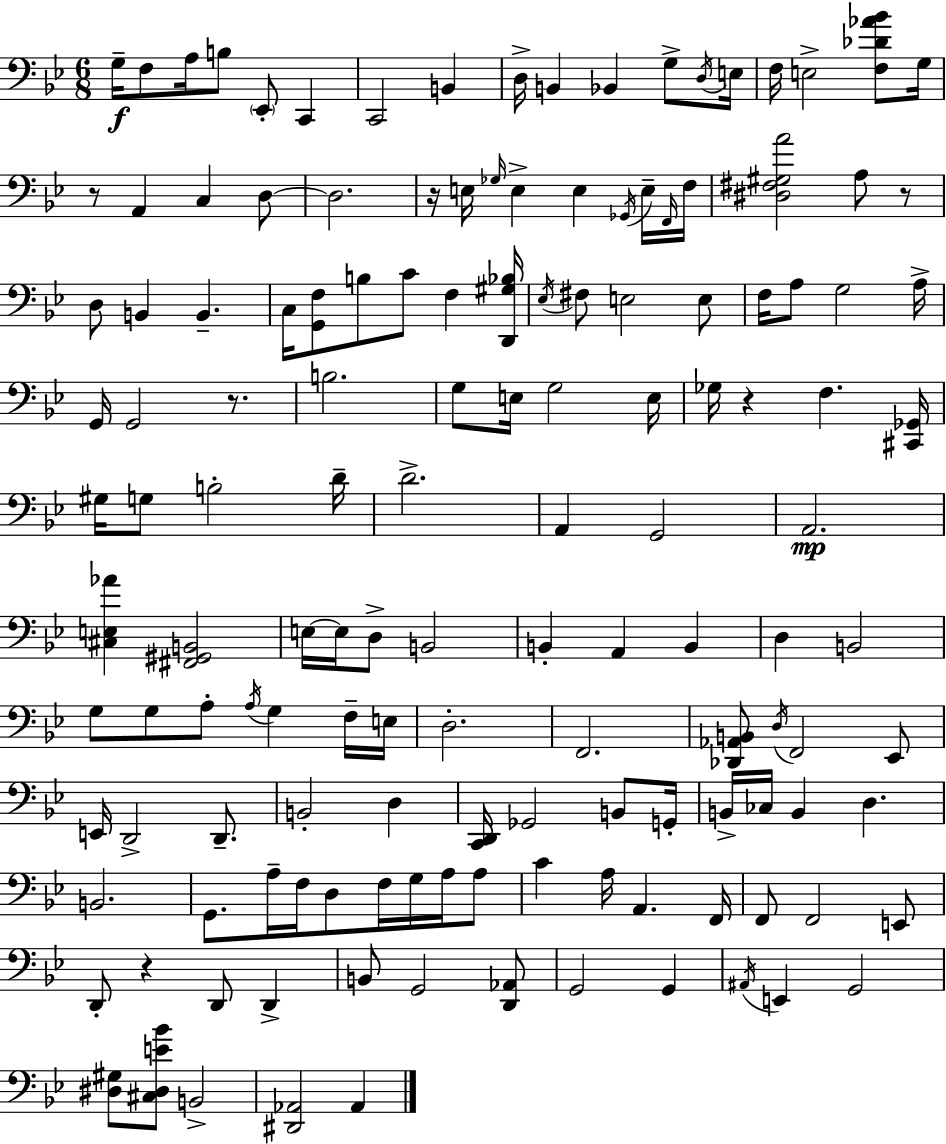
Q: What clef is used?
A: bass